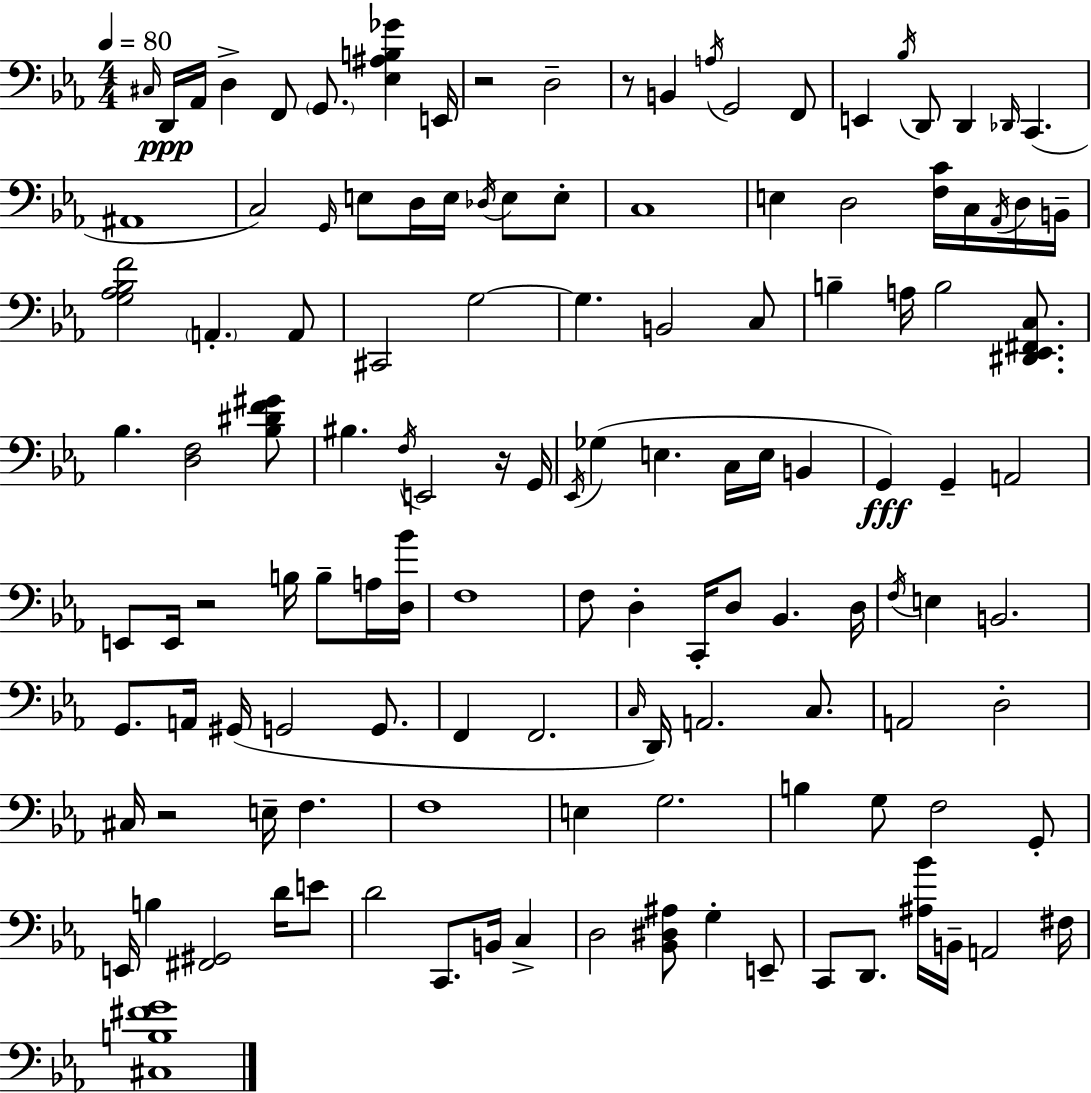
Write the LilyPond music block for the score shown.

{
  \clef bass
  \numericTimeSignature
  \time 4/4
  \key ees \major
  \tempo 4 = 80
  \grace { cis16 }\ppp d,16 aes,16 d4-> f,8 \parenthesize g,8. <ees ais b ges'>4 e,16 | r2 d2-- | r8 b,4 \acciaccatura { a16 } g,2 f,8 | e,4 \acciaccatura { bes16 } d,8 d,4 \grace { des,16 }( c,4. | \break ais,1 | c2) \grace { g,16 } e8 d16 e16 \acciaccatura { des16 } e8 e8-. | c1 | e4 d2 <f c'>16 c16 \acciaccatura { aes,16 } d16 b,16-- | \break <g aes bes f'>2 \parenthesize a,4.-. a,8 | cis,2 g2~ | g4. b,2 c8 | b4-- a16 b2 <dis, ees, fis, c>8. | \break bes4. <d f>2 <bes dis' f' gis'>8 | bis4. \acciaccatura { f16 } e,2 r16 g,16 | \acciaccatura { ees,16 } ges4( e4. c16 e16 b,4 | g,4\fff) g,4-- a,2 | \break e,8 e,16 r2 b16 b8-- a16 <d bes'>16 | f1 | f8 d4-. c,16-. d8 bes,4. d16 | \acciaccatura { f16 } e4 b,2. | \break g,8. a,16 gis,16( g,2 g,8. | f,4 f,2. | \grace { c16 }) d,16 a,2. c8. | a,2 d2-. | \break cis16 r2 e16-- f4. | f1 | e4 g2. | b4 g8 f2 g,8-. | \break e,16 b4 <fis, gis,>2 d'16 e'8 | d'2 c,8. b,16 c4-> | d2 <bes, dis ais>8 g4-. e,8-- | c,8 d,8. <ais bes'>16 b,16-- a,2 fis16 | \break <cis b fis' g'>1 | \bar "|."
}